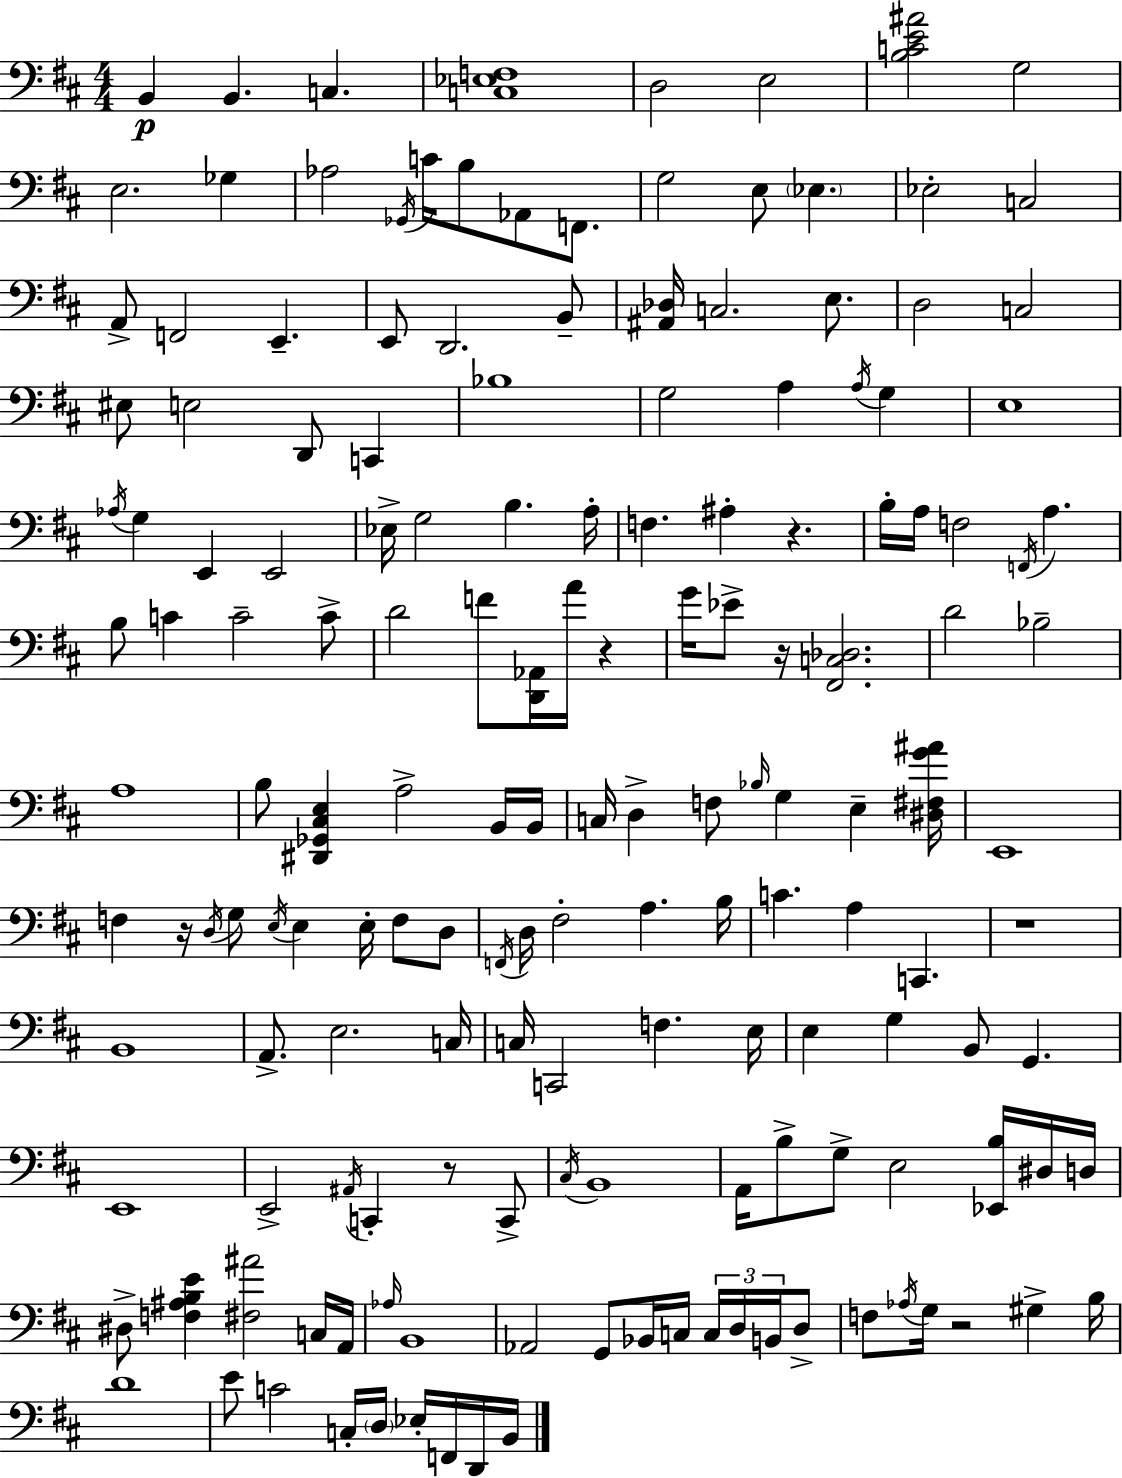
B2/q B2/q. C3/q. [C3,Eb3,F3]/w D3/h E3/h [B3,C4,E4,A#4]/h G3/h E3/h. Gb3/q Ab3/h {Gb2/s} C4/s B3/e Ab2/e F2/e. G3/h E3/e Eb3/q. Eb3/h C3/h A2/e F2/h E2/q. E2/e D2/h. B2/e [A#2,Db3]/s C3/h. E3/e. D3/h C3/h E#3/e E3/h D2/e C2/q Bb3/w G3/h A3/q {A3/s} G3/q E3/w {Ab3/s} G3/q E2/q E2/h Eb3/s G3/h B3/q. A3/s F3/q. A#3/q R/q. B3/s A3/s F3/h {F2/s} A3/q. B3/e C4/q C4/h C4/e D4/h F4/e [D2,Ab2]/s A4/s R/q G4/s Eb4/e R/s [F#2,C3,Db3]/h. D4/h Bb3/h A3/w B3/e [D#2,Gb2,C#3,E3]/q A3/h B2/s B2/s C3/s D3/q F3/e {Bb3/s} G3/q E3/q [D#3,F#3,G4,A#4]/s E2/w F3/q R/s {D3/s} G3/e {E3/s} E3/q E3/s F3/e D3/e {F2/s} D3/s F#3/h A3/q. B3/s C4/q. A3/q C2/q. R/w B2/w A2/e. E3/h. C3/s C3/s C2/h F3/q. E3/s E3/q G3/q B2/e G2/q. E2/w E2/h {A#2/s} C2/q R/e C2/e {C#3/s} B2/w A2/s B3/e G3/e E3/h [Eb2,B3]/s D#3/s D3/s D#3/e [F3,A#3,B3,E4]/q [F#3,A#4]/h C3/s A2/s {Ab3/s} B2/w Ab2/h G2/e Bb2/s C3/s 3(C3/s D3/s B2/s) D3/e F3/e {Ab3/s} G3/s R/h G#3/q B3/s D4/w E4/e C4/h C3/s D3/s Eb3/s F2/s D2/s B2/s